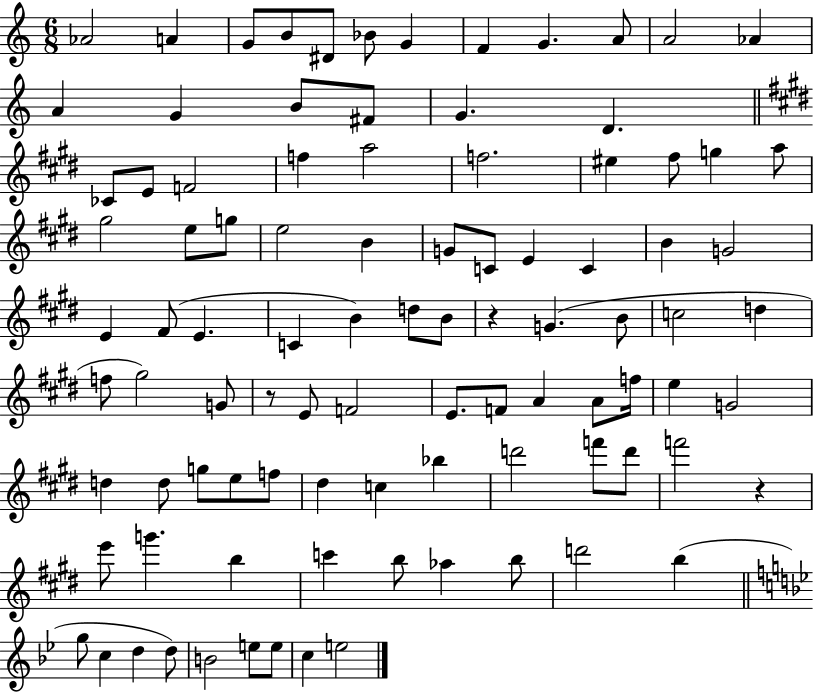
{
  \clef treble
  \numericTimeSignature
  \time 6/8
  \key c \major
  aes'2 a'4 | g'8 b'8 dis'8 bes'8 g'4 | f'4 g'4. a'8 | a'2 aes'4 | \break a'4 g'4 b'8 fis'8 | g'4. d'4. | \bar "||" \break \key e \major ces'8 e'8 f'2 | f''4 a''2 | f''2. | eis''4 fis''8 g''4 a''8 | \break gis''2 e''8 g''8 | e''2 b'4 | g'8 c'8 e'4 c'4 | b'4 g'2 | \break e'4 fis'8( e'4. | c'4 b'4) d''8 b'8 | r4 g'4.( b'8 | c''2 d''4 | \break f''8 gis''2) g'8 | r8 e'8 f'2 | e'8. f'8 a'4 a'8 f''16 | e''4 g'2 | \break d''4 d''8 g''8 e''8 f''8 | dis''4 c''4 bes''4 | d'''2 f'''8 d'''8 | f'''2 r4 | \break e'''8 g'''4. b''4 | c'''4 b''8 aes''4 b''8 | d'''2 b''4( | \bar "||" \break \key bes \major g''8 c''4 d''4 d''8) | b'2 e''8 e''8 | c''4 e''2 | \bar "|."
}